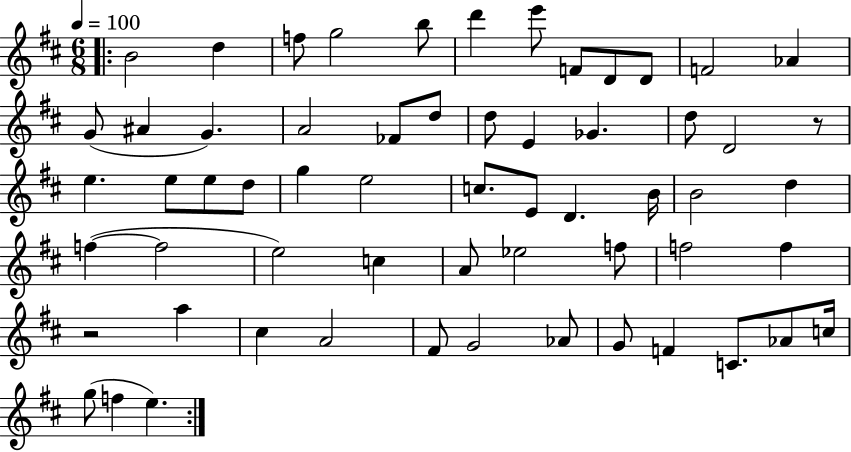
{
  \clef treble
  \numericTimeSignature
  \time 6/8
  \key d \major
  \tempo 4 = 100
  \repeat volta 2 { \bar ".|:" b'2 d''4 | f''8 g''2 b''8 | d'''4 e'''8 f'8 d'8 d'8 | f'2 aes'4 | \break g'8( ais'4 g'4.) | a'2 fes'8 d''8 | d''8 e'4 ges'4. | d''8 d'2 r8 | \break e''4. e''8 e''8 d''8 | g''4 e''2 | c''8. e'8 d'4. b'16 | b'2 d''4 | \break f''4~( f''2 | e''2) c''4 | a'8 ees''2 f''8 | f''2 f''4 | \break r2 a''4 | cis''4 a'2 | fis'8 g'2 aes'8 | g'8 f'4 c'8. aes'8 c''16 | \break g''8( f''4 e''4.) | }
}